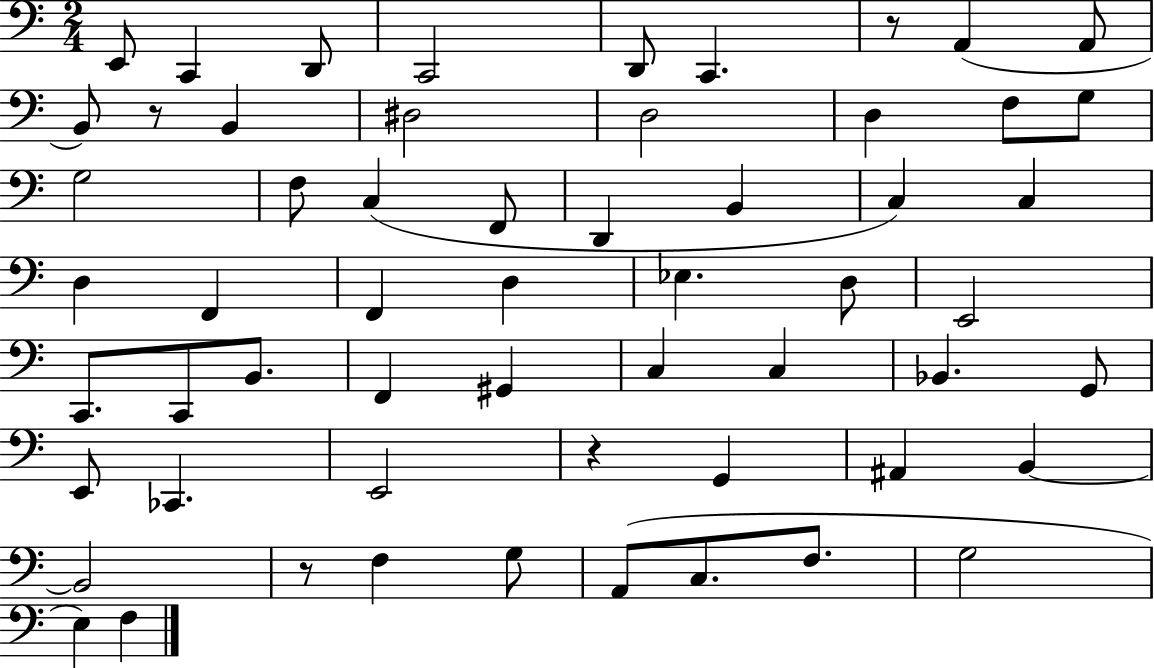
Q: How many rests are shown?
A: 4